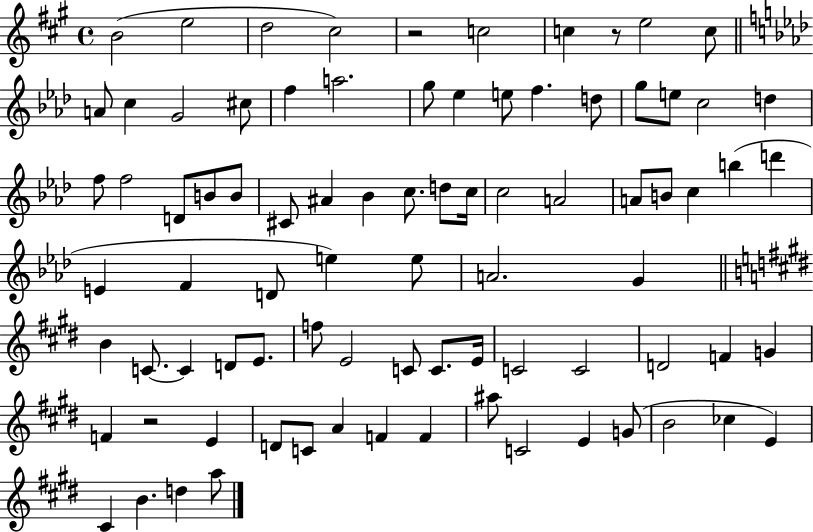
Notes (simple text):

B4/h E5/h D5/h C#5/h R/h C5/h C5/q R/e E5/h C5/e A4/e C5/q G4/h C#5/e F5/q A5/h. G5/e Eb5/q E5/e F5/q. D5/e G5/e E5/e C5/h D5/q F5/e F5/h D4/e B4/e B4/e C#4/e A#4/q Bb4/q C5/e. D5/e C5/s C5/h A4/h A4/e B4/e C5/q B5/q D6/q E4/q F4/q D4/e E5/q E5/e A4/h. G4/q B4/q C4/e. C4/q D4/e E4/e. F5/e E4/h C4/e C4/e. E4/s C4/h C4/h D4/h F4/q G4/q F4/q R/h E4/q D4/e C4/e A4/q F4/q F4/q A#5/e C4/h E4/q G4/e B4/h Cb5/q E4/q C#4/q B4/q. D5/q A5/e